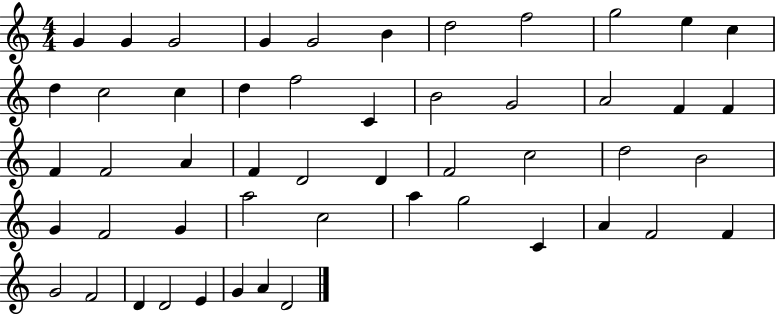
X:1
T:
M:4/4
L:1/8
K:C
G2 G2 G4 | G2 G4 B2 | d4 f4 | g4 e2 c2 |
d2 c4 c2 | d2 f4 C2 | B4 G4 | A4 F2 F2 |
F2 F4 A2 | F2 D4 D2 | F4 c4 | d4 B4 |
G2 F4 G2 | a4 c4 | a2 g4 C2 | A2 F4 F2 |
G4 F4 | D2 D4 E2 | G2 A2 D4 |]